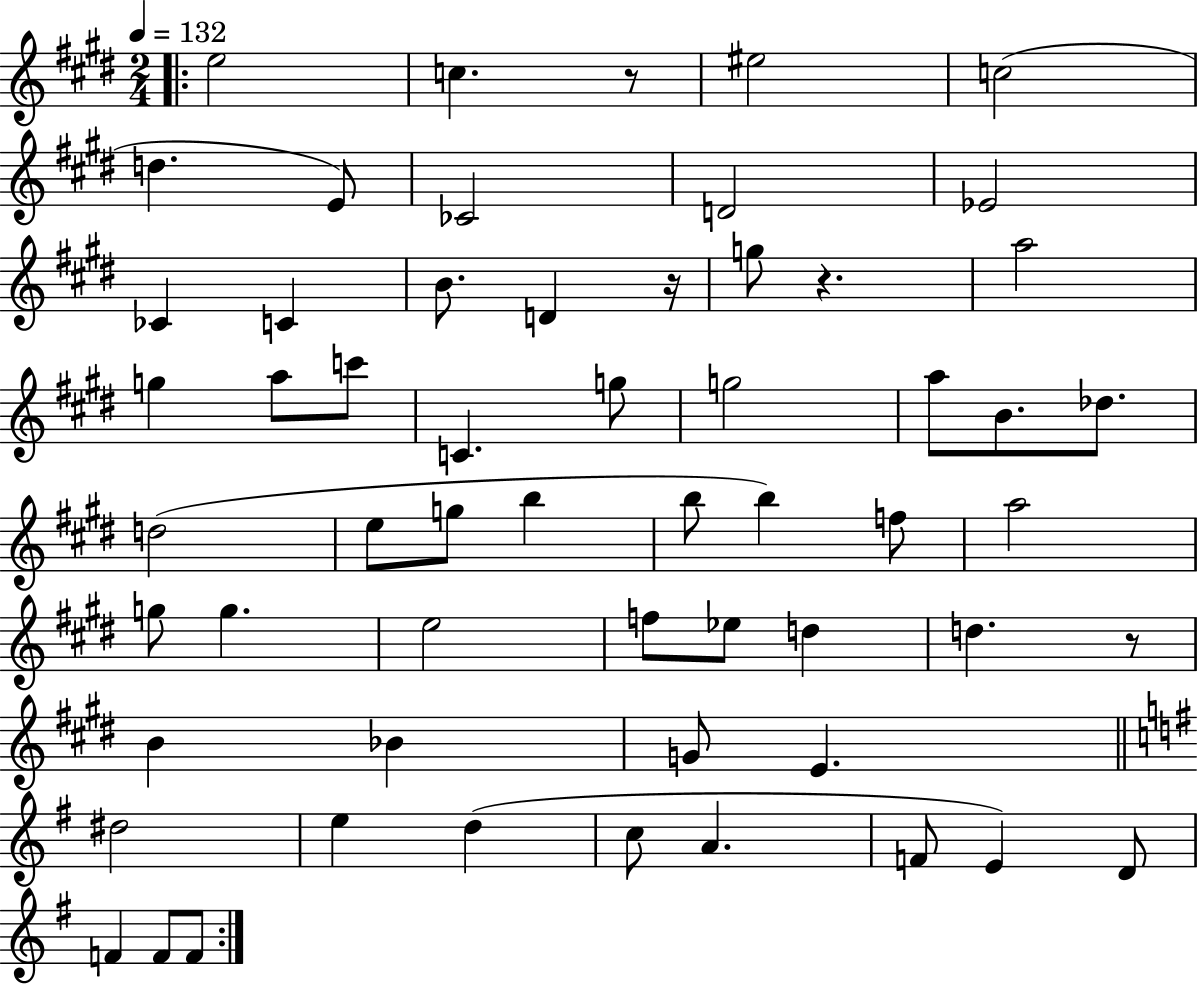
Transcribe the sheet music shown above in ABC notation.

X:1
T:
M:2/4
L:1/8
Q:1/4=132
K:E
|: e4 | =c3 z | ^e4 | (=c4 |
=d3 E) | _C4 | =D4 | _E4 |
_C2 =C2 | B3/2 =D2 z/2 | =g z3 | a4 |
=g2 a =c' | =C3 =g | =g4 | a B3/2 _d3/2 |
(=d4 | e =g b2 | b b2) =f | a4 |
=g =g3 | e4 | =f _e =d2 | =d3 z |
B2 _B2 | =G E3 ||
K:G
^d4 | e2 (d2 | c A3 | =F E2) D |
=F2 =F =F :|